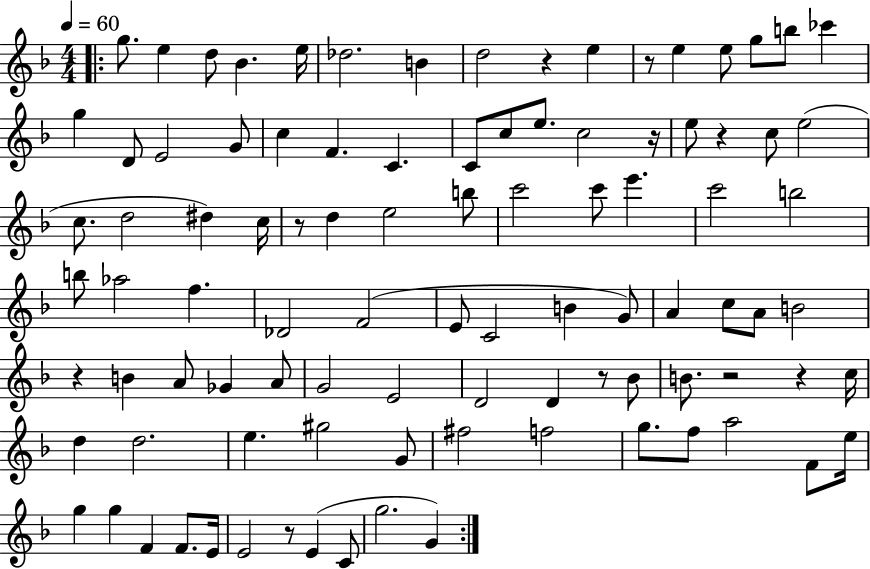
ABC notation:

X:1
T:
M:4/4
L:1/8
Q:1/4=60
K:F
|: g3/2 e2 d B3 e/2 | _d6 =B2 | d4 z2 e2 | z e2 e g =b _c'2 |
g2 D E4 G | c2 F3 C3 | C c e3/2 c4 z/2 | e z2 c (e4 |
c3/2 d4 ^d2) c/2 | z d2 e4 =b | c'4 c' e'3 | c'4 =b4 |
=b _a4 f3 | _D4 (F4 | E C4 =B2 G) | A2 c A =B4 |
z2 =B2 A _G2 A | G4 E4 | D4 D2 z B | =B3/2 z4 z2 c/2 |
d2 d6 | e3 ^g4 =G | ^f4 =f4 | g3/2 f a4 F e/2 |
g2 g2 F2 F3/2 E/2 | E4 z (E2 C | g6 G2) :|